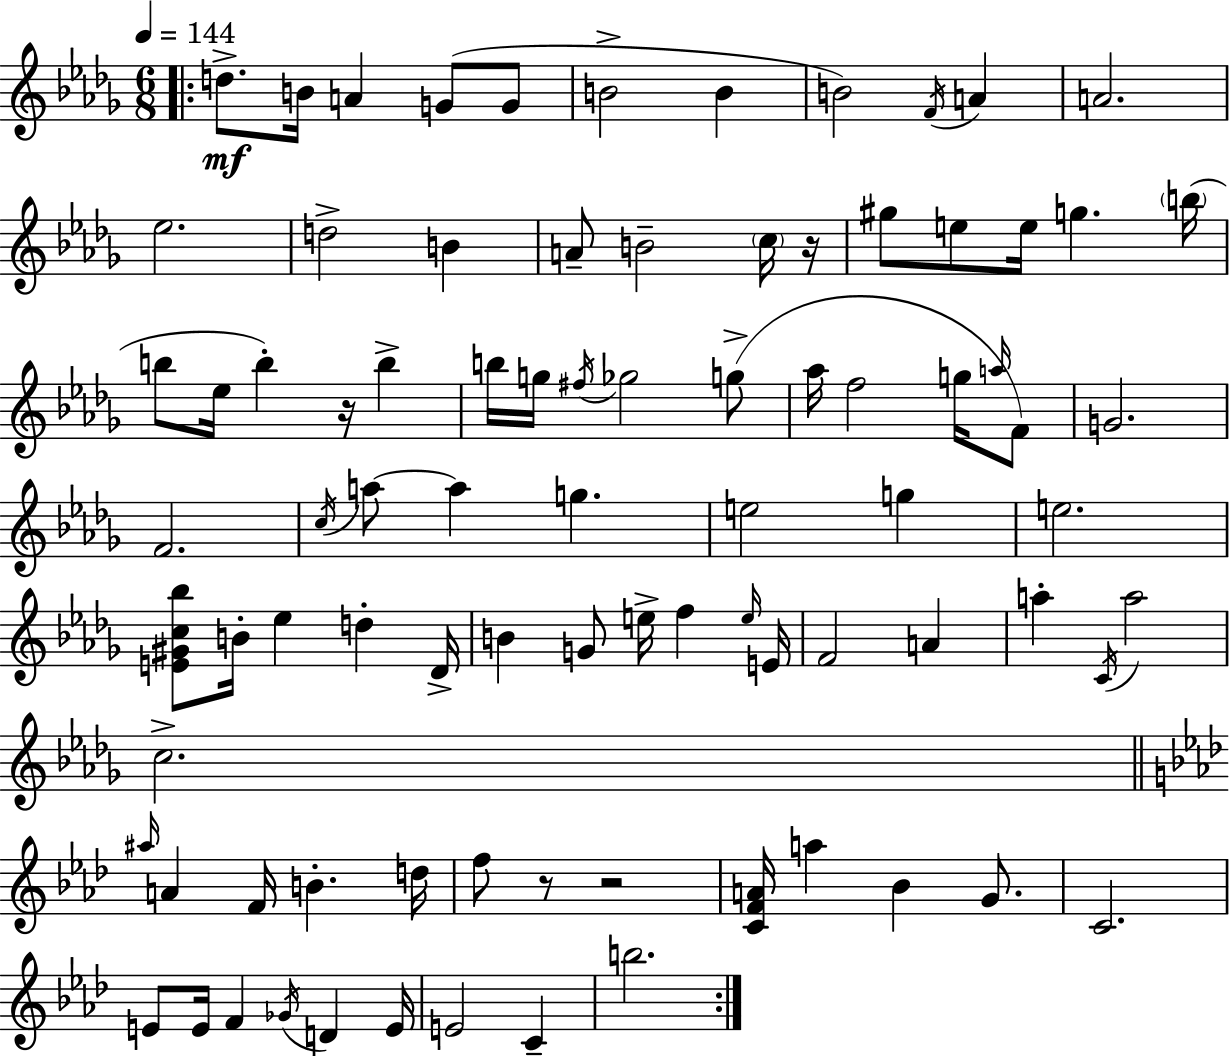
D5/e. B4/s A4/q G4/e G4/e B4/h B4/q B4/h {F4/s} A4/q A4/h. Eb5/h. D5/h B4/q A4/e B4/h C5/s R/s G#5/e E5/e E5/s G5/q. B5/s B5/e Eb5/s B5/q R/s B5/q B5/s G5/s {F#5/s} Gb5/h G5/e Ab5/s F5/h G5/s {A5/s} F4/e G4/h. F4/h. {C5/s} A5/e A5/q G5/q. E5/h G5/q E5/h. [E4,G#4,C5,Bb5]/e B4/s Eb5/q D5/q Db4/s B4/q G4/e E5/s F5/q {E5/s} E4/s F4/h A4/q A5/q {C4/s} A5/h C5/h. {A#5/s} A4/q F4/s B4/q. D5/s F5/e R/e R/h [C4,F4,A4]/s A5/q Bb4/q G4/e. C4/h. E4/e E4/s F4/q {Gb4/s} D4/q E4/s E4/h C4/q B5/h.